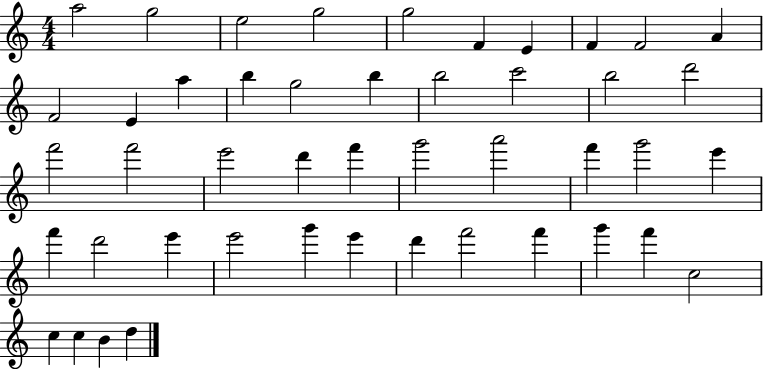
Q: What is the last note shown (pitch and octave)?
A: D5